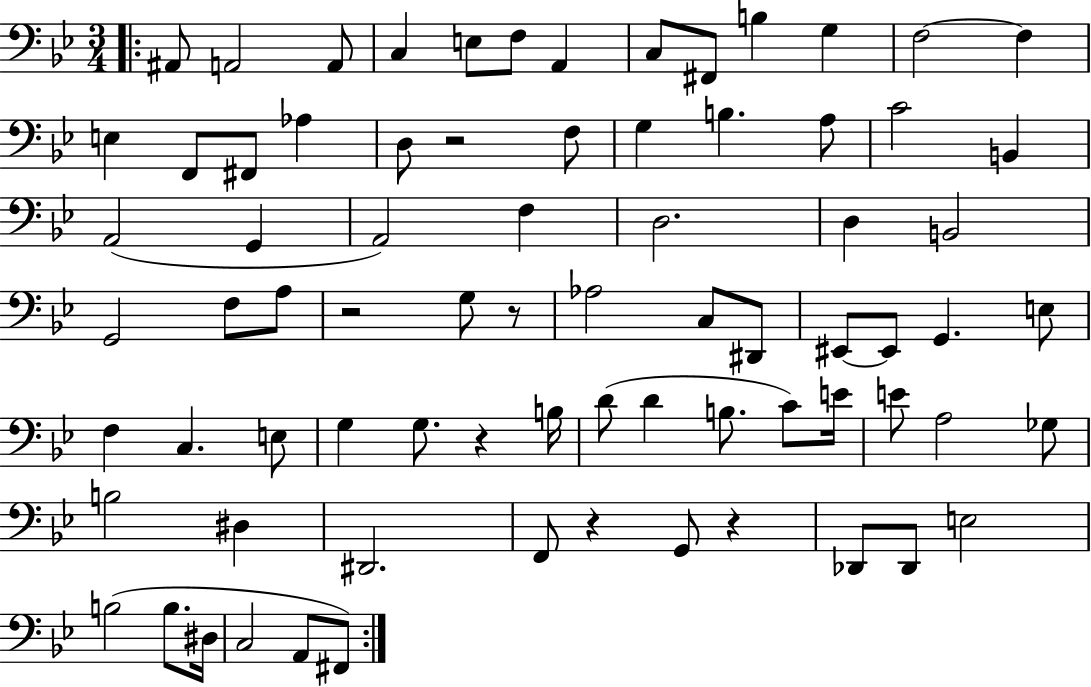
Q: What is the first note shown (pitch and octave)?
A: A#2